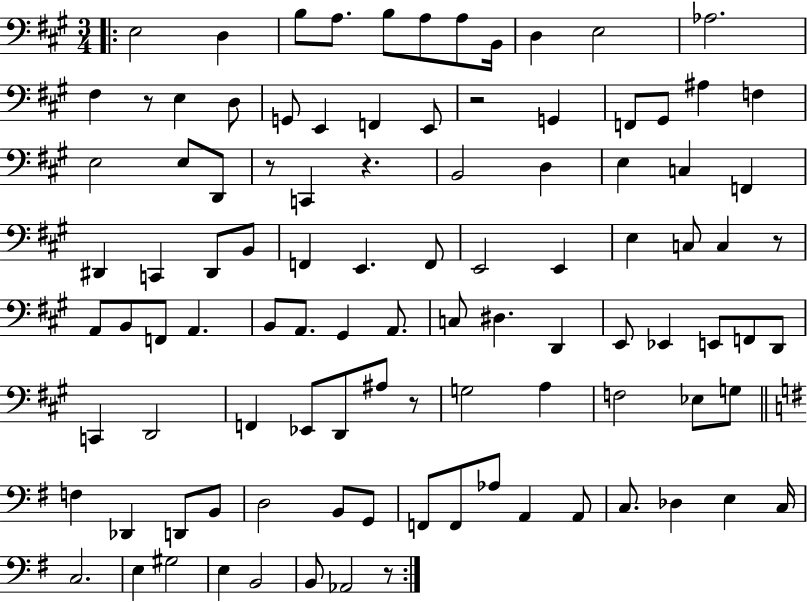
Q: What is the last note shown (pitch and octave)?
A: Ab2